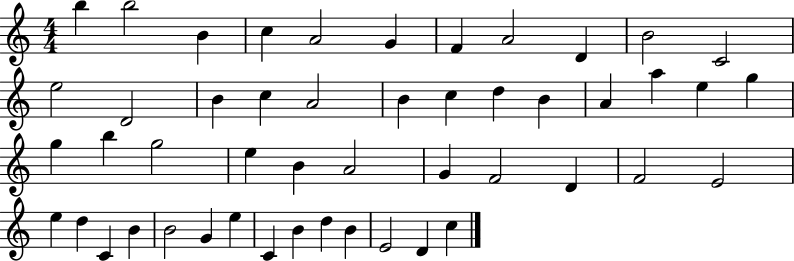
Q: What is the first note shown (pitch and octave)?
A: B5